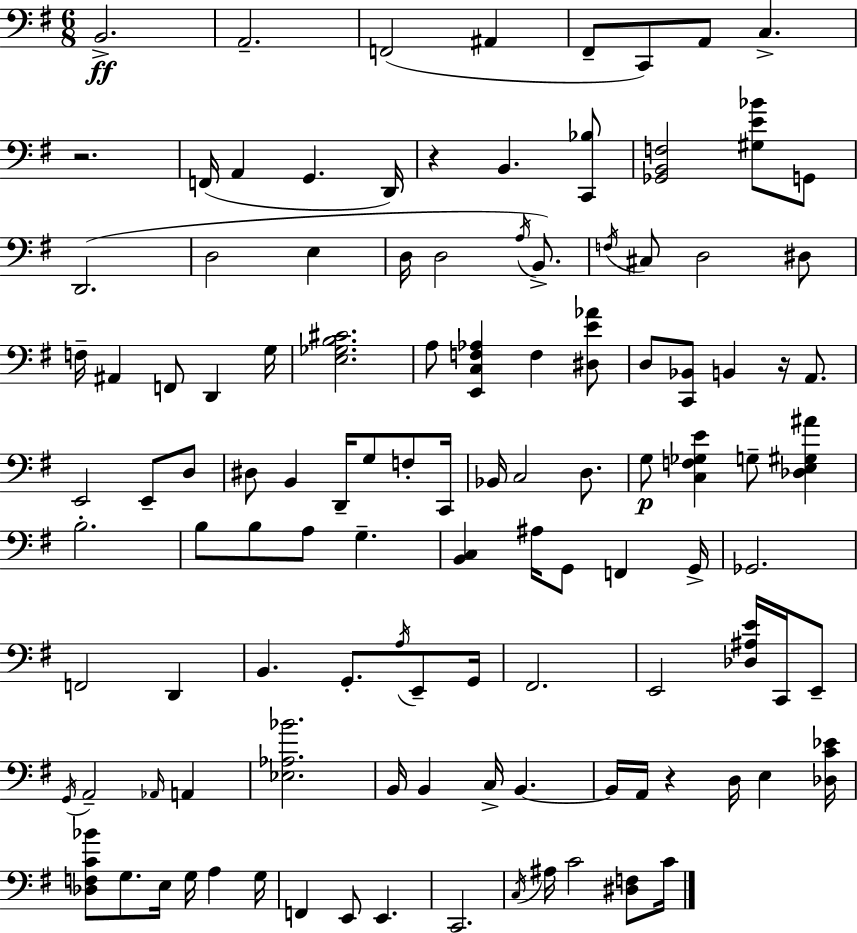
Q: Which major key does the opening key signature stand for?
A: G major